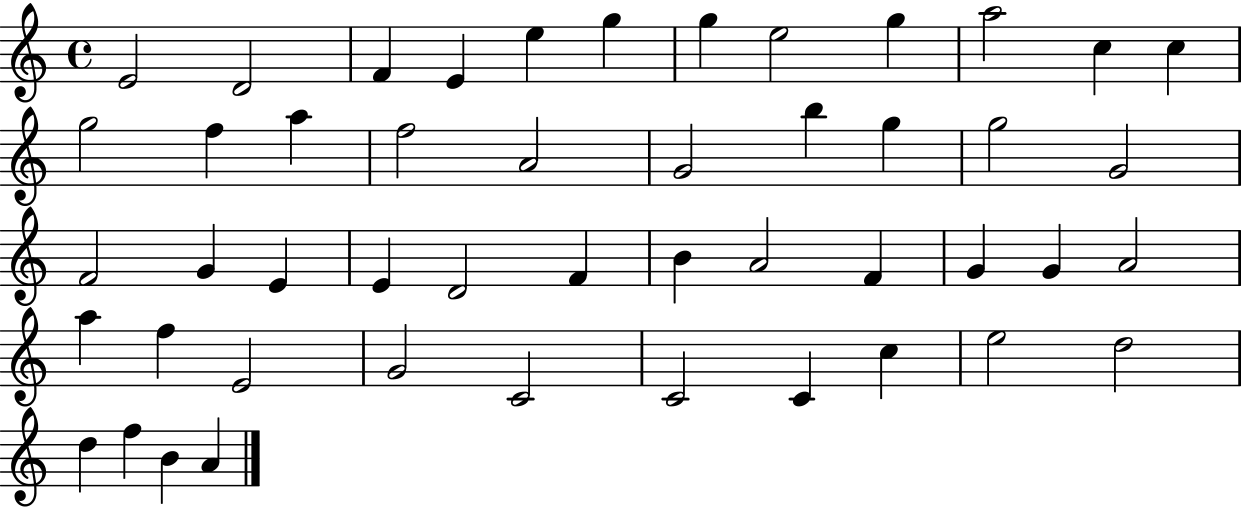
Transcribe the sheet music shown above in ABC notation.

X:1
T:
M:C
L:1/8
K:C
E4 D4 | F2 E2 e2 g2 | g2 e4 g2 | a4 c2 c2 |
g4 f2 a2 | f4 A4 | G4 b2 g2 | g4 G4 |
F4 G2 E2 | E2 D4 F2 | B2 A4 F2 | G2 G2 A4 |
a2 f2 E4 | G4 C4 | C4 C2 c2 | e4 d4 |
d2 f2 B2 A2 |]